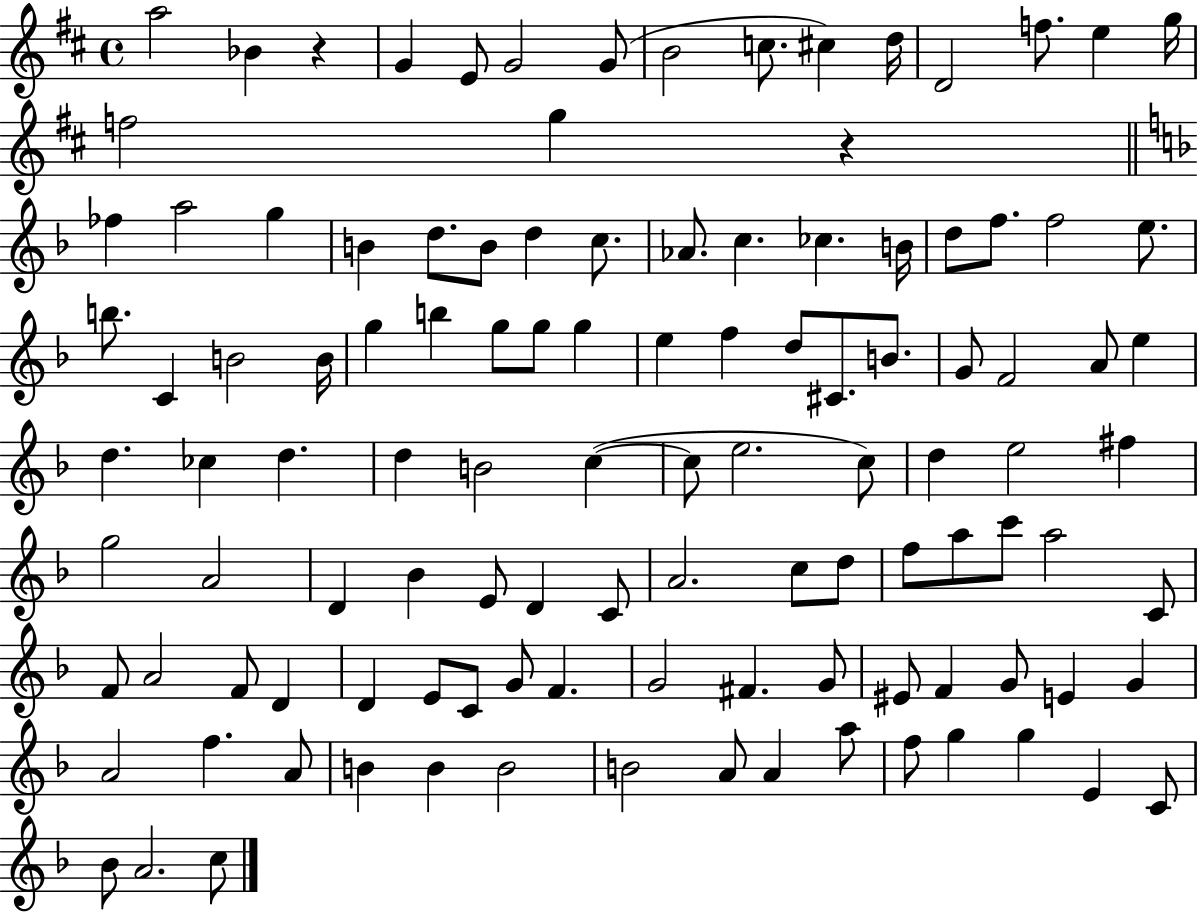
{
  \clef treble
  \time 4/4
  \defaultTimeSignature
  \key d \major
  a''2 bes'4 r4 | g'4 e'8 g'2 g'8( | b'2 c''8. cis''4) d''16 | d'2 f''8. e''4 g''16 | \break f''2 g''4 r4 | \bar "||" \break \key d \minor fes''4 a''2 g''4 | b'4 d''8. b'8 d''4 c''8. | aes'8. c''4. ces''4. b'16 | d''8 f''8. f''2 e''8. | \break b''8. c'4 b'2 b'16 | g''4 b''4 g''8 g''8 g''4 | e''4 f''4 d''8 cis'8. b'8. | g'8 f'2 a'8 e''4 | \break d''4. ces''4 d''4. | d''4 b'2 c''4~( | c''8 e''2. c''8) | d''4 e''2 fis''4 | \break g''2 a'2 | d'4 bes'4 e'8 d'4 c'8 | a'2. c''8 d''8 | f''8 a''8 c'''8 a''2 c'8 | \break f'8 a'2 f'8 d'4 | d'4 e'8 c'8 g'8 f'4. | g'2 fis'4. g'8 | eis'8 f'4 g'8 e'4 g'4 | \break a'2 f''4. a'8 | b'4 b'4 b'2 | b'2 a'8 a'4 a''8 | f''8 g''4 g''4 e'4 c'8 | \break bes'8 a'2. c''8 | \bar "|."
}